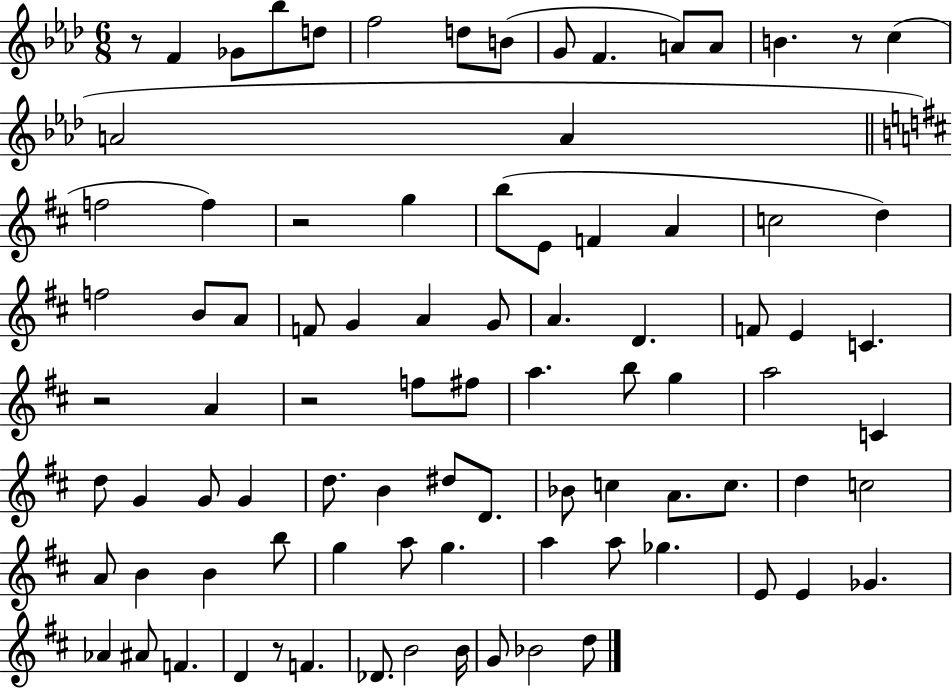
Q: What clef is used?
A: treble